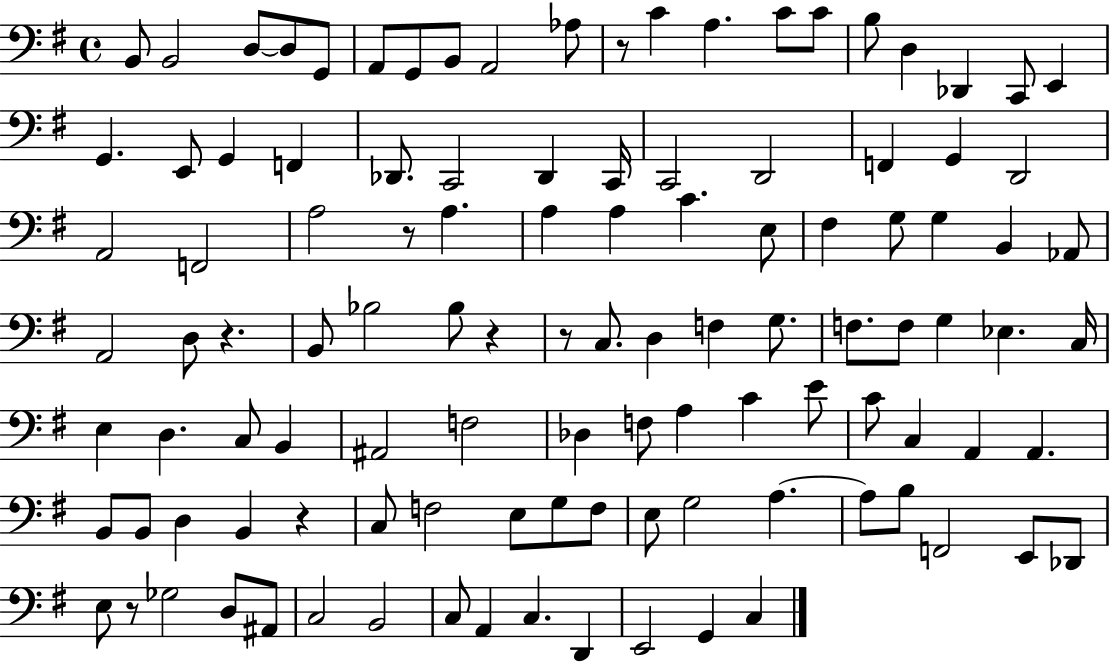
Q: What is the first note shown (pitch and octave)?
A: B2